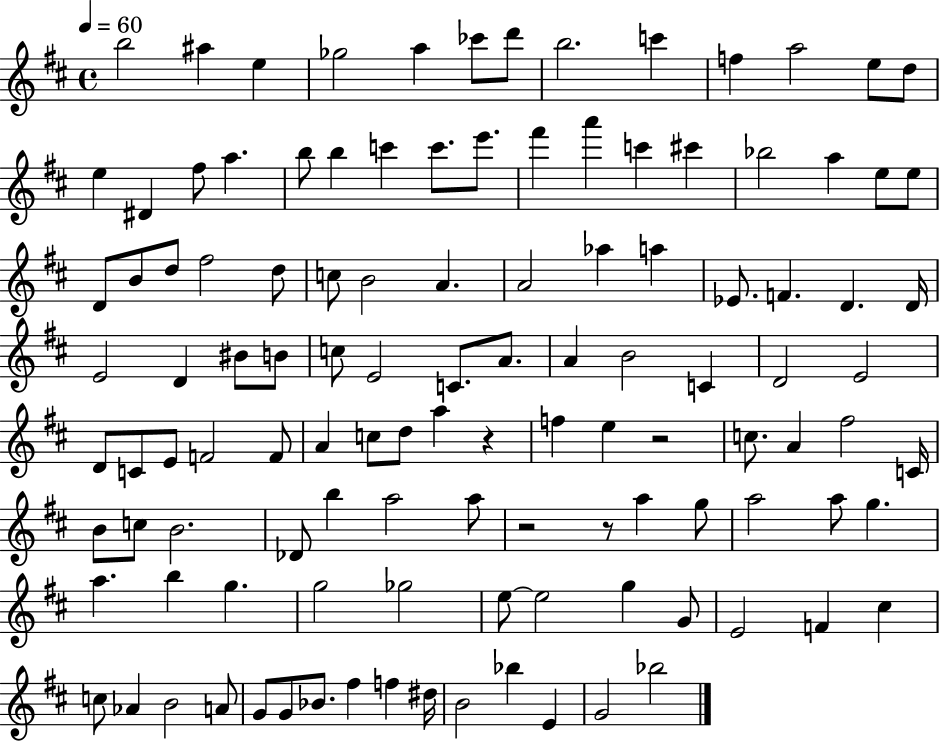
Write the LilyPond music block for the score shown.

{
  \clef treble
  \time 4/4
  \defaultTimeSignature
  \key d \major
  \tempo 4 = 60
  b''2 ais''4 e''4 | ges''2 a''4 ces'''8 d'''8 | b''2. c'''4 | f''4 a''2 e''8 d''8 | \break e''4 dis'4 fis''8 a''4. | b''8 b''4 c'''4 c'''8. e'''8. | fis'''4 a'''4 c'''4 cis'''4 | bes''2 a''4 e''8 e''8 | \break d'8 b'8 d''8 fis''2 d''8 | c''8 b'2 a'4. | a'2 aes''4 a''4 | ees'8. f'4. d'4. d'16 | \break e'2 d'4 bis'8 b'8 | c''8 e'2 c'8. a'8. | a'4 b'2 c'4 | d'2 e'2 | \break d'8 c'8 e'8 f'2 f'8 | a'4 c''8 d''8 a''4 r4 | f''4 e''4 r2 | c''8. a'4 fis''2 c'16 | \break b'8 c''8 b'2. | des'8 b''4 a''2 a''8 | r2 r8 a''4 g''8 | a''2 a''8 g''4. | \break a''4. b''4 g''4. | g''2 ges''2 | e''8~ e''2 g''4 g'8 | e'2 f'4 cis''4 | \break c''8 aes'4 b'2 a'8 | g'8 g'8 bes'8. fis''4 f''4 dis''16 | b'2 bes''4 e'4 | g'2 bes''2 | \break \bar "|."
}